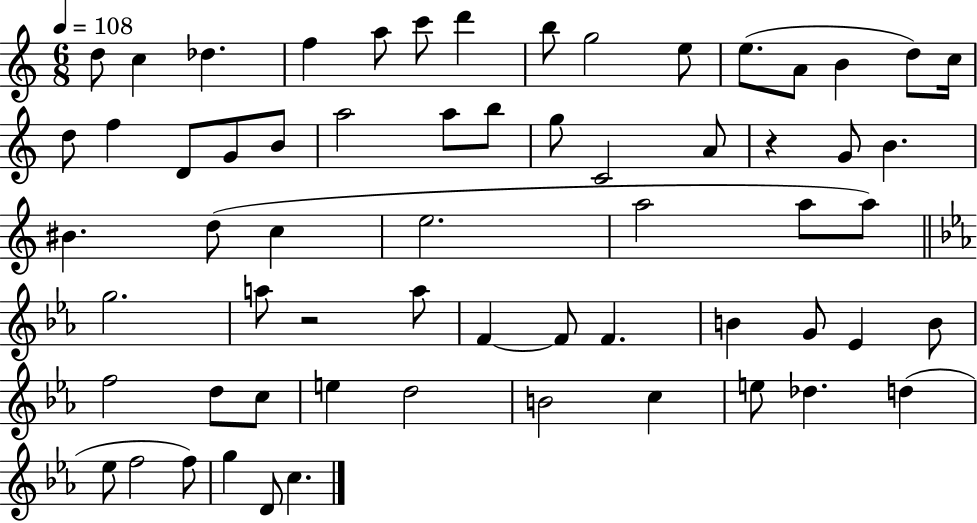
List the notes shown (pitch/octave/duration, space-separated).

D5/e C5/q Db5/q. F5/q A5/e C6/e D6/q B5/e G5/h E5/e E5/e. A4/e B4/q D5/e C5/s D5/e F5/q D4/e G4/e B4/e A5/h A5/e B5/e G5/e C4/h A4/e R/q G4/e B4/q. B#4/q. D5/e C5/q E5/h. A5/h A5/e A5/e G5/h. A5/e R/h A5/e F4/q F4/e F4/q. B4/q G4/e Eb4/q B4/e F5/h D5/e C5/e E5/q D5/h B4/h C5/q E5/e Db5/q. D5/q Eb5/e F5/h F5/e G5/q D4/e C5/q.